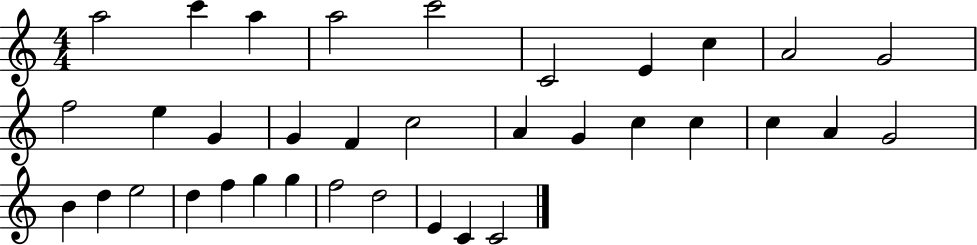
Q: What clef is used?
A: treble